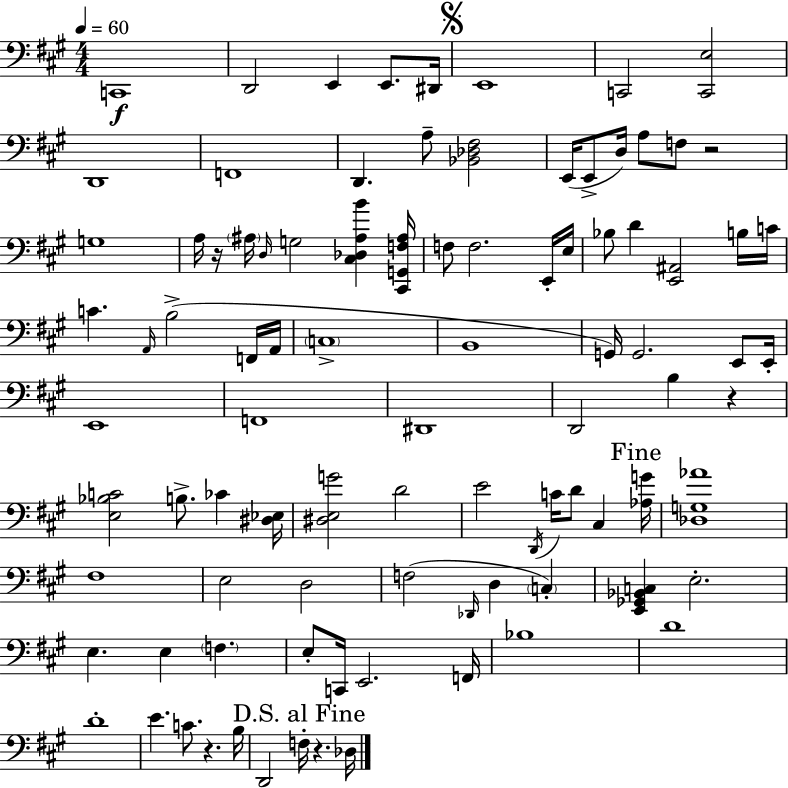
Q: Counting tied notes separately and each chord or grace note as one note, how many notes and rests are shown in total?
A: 93